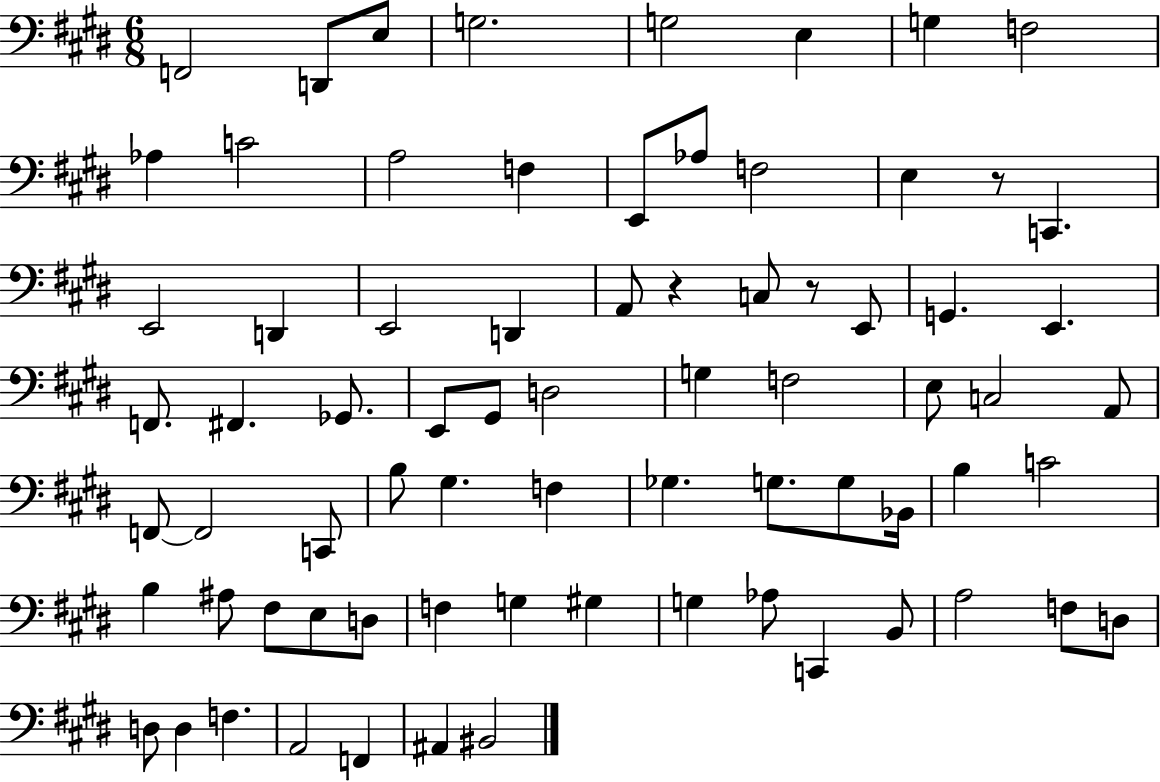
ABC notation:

X:1
T:
M:6/8
L:1/8
K:E clef=bass
=F,,4 =D,, E, | =G,6 | =G,4 E,2 | =G,2 =F,4 |
_A,2 =C4 | A,4 =F,2 | E,, _A, =F,4 | E,2 z =C,,3 |
E,,4 =D,,2 | E,,4 =D,,2 | A,, z2 =C, z E,, | =G,,3 E,,3 |
=F,,3/2 ^F,,3 _G,,3/2 | E,, G,, =D,4 | =G,2 =F,4 | E, =C,4 A,, |
=F,,- =F,,4 =C,, | B, G,3 =F,2 | _G,3 =G,3/2 =G, _B,,/2 | B,2 =C4 |
B,2 ^A, F, E, =D, | =F,2 =G,2 ^G,2 | =G,2 _A, =C,,2 B,, | A,4 =F, =D, |
=D, =D,2 =F,3 | A,,4 =F,,2 | ^A,,2 ^B,,4 |]